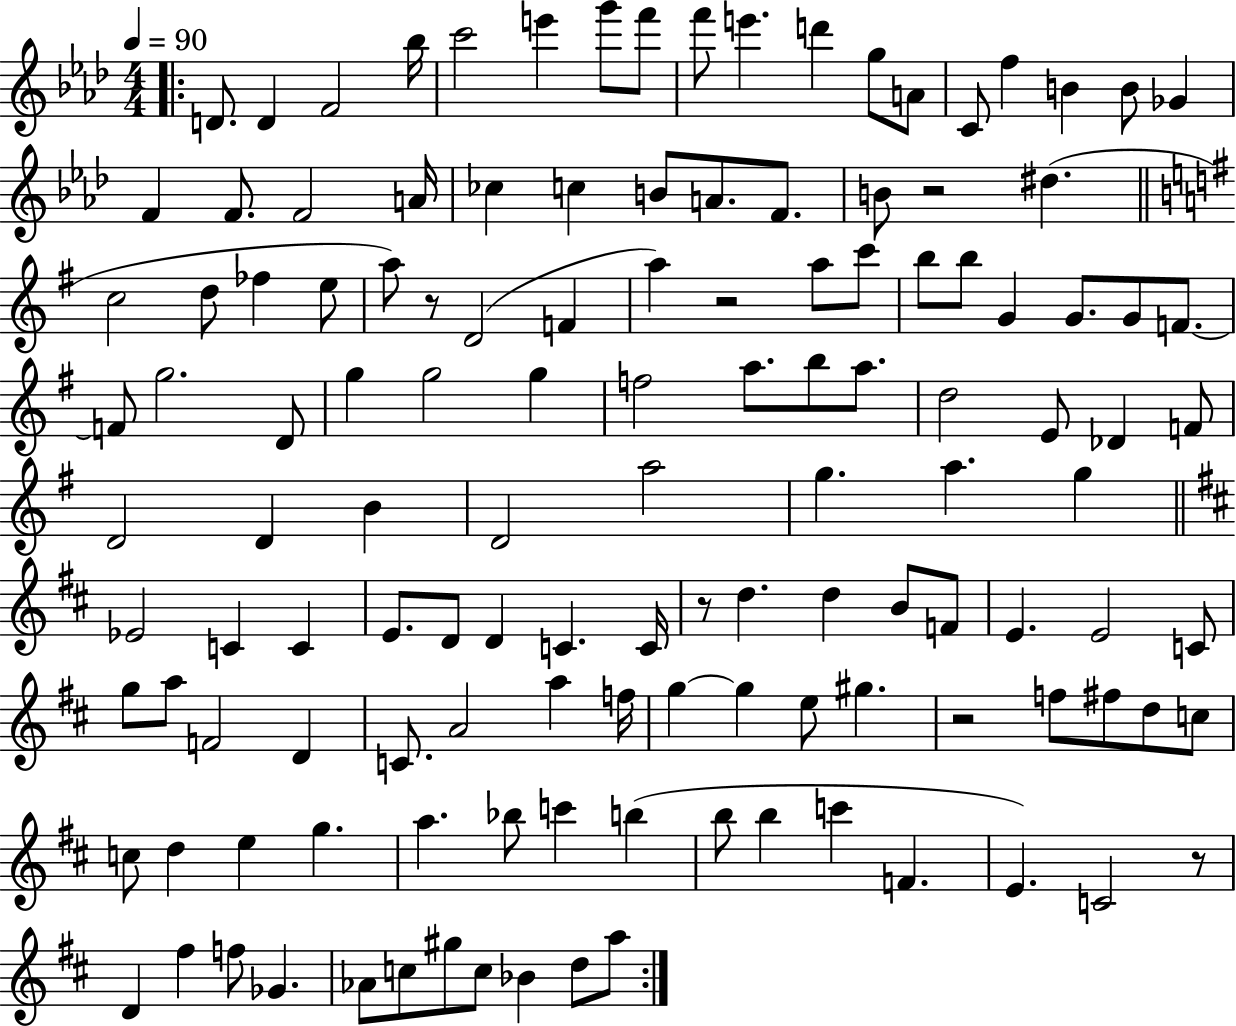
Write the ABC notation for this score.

X:1
T:
M:4/4
L:1/8
Q:1/4=90
K:Ab
|: =D3/2 =D2 F4 b/2 | c'4 =e'2 g' f' | f' =e'3 =d'2 g =A | C f2 =B2 =B _G2 |
F2 F3/2 F4 =A/2 | _c2 =c2 =B =A3/2 F3/2 | =B z4 (^d3 ||
K:G
c4 d _f2 e | a) z (D4 =F2 | a2) z4 a c' | b b G2 G3/2 G =F3/2- |
=F g6 D | g2 g4 g2 | =f4 a3/2 b a3/2 | d4 E _D2 =F |
D4 D2 B2 | D4 a4 | g3 a3 g2 ||
K:Bm
_E4 =C2 =C2 | E3/2 D D2 =C3 =C/2 | z d3 d2 B =F | E3 E4 =C |
g a =F4 D2 | =C3/2 A4 a2 =f/2 | g2- g2 e ^g3 | z4 =f ^f d =c |
=c d2 e2 g3 | a3 _b =c'2 (=b2 | b b2 =c'2 =F3 | E3) =C4 z |
D2 f2 =f _G3 | _A =c ^g =c _B2 d =a :|